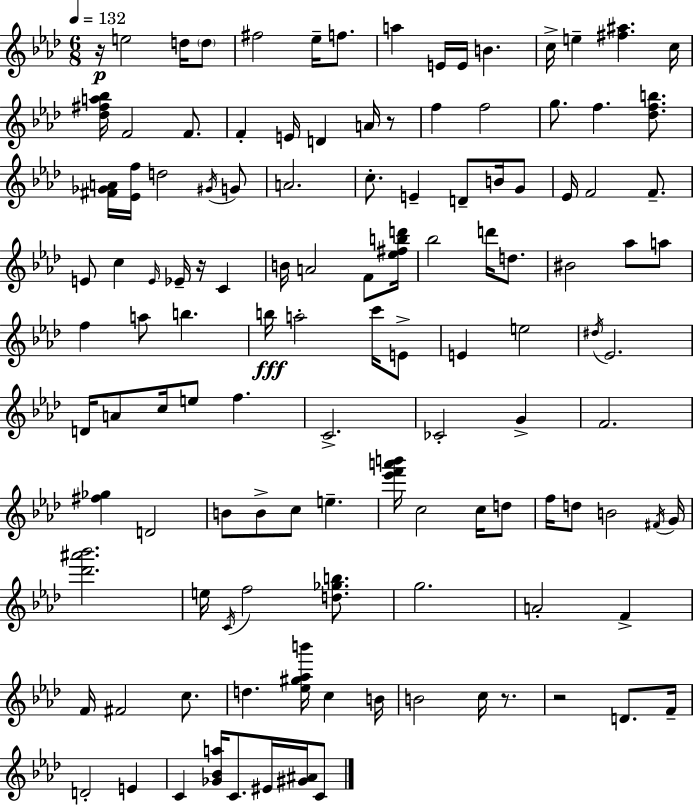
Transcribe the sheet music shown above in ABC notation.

X:1
T:
M:6/8
L:1/8
Q:1/4=132
K:Fm
!p!z/2 =e4 =d/2 =d | ^f4 !tenuto!e/2 =f3/2 | =a2 =E/2 =E/2 =B3 | !accent!c/2 !tenuto!=e2 [^f^a]3 c/2 |
[d^f=ab]/2 =F4 =F3/2 | .F2 =E/2 =D2 =A/2 z | f2 f4 | g3/2 f3 [df=b]3/2 |
[^F_G=A]/2 [E=f]/2 =d4 {/^G/2} =G | =A6 | .c3/2 !tenuto!=E2 !tenuto!=D =B/2 G | E/2 F4 !tenuto!F3/2 |
=E c2 {=E/2} !tenuto!_E/2 z/2 C2 | =B/2 =A4 F [e^f=b=d']/2 | b4 =d'/2 =d3/2 | ^B4 a =a |
f2 =a =b3 | !fff!=b/2 .=a4 c'/2 !accent!=E | =E2 =e4 | {/^d/2} E6 |
=D/2 =A c/2 =e f3 | !accent!C6 | ._C4 !accent!G2 | F6 |
[^f_g]2 =D4 | =B !accent!=B c !tenuto!=e3 | [e'f'=a'=b']/2 c4 c/2 =d | f/2 =d =B4 {/^F/2} G/2 |
[d'^a'b']6 | =e/2 {/C/2} f4 [=d_g=b]3/2 | g6 | .=A4 !accent!F2 |
F/2 ^F4 c3/2 | =d3 [e^ga=b']/2 c2 =B/2 | =B4 c/2 z3/2 | z4 =D3/2 !tenuto!F/2 |
.=D4 =E2 | C2 [_GB=a]/2 C3/2 ^E/2 [^G^A]/2 C |]